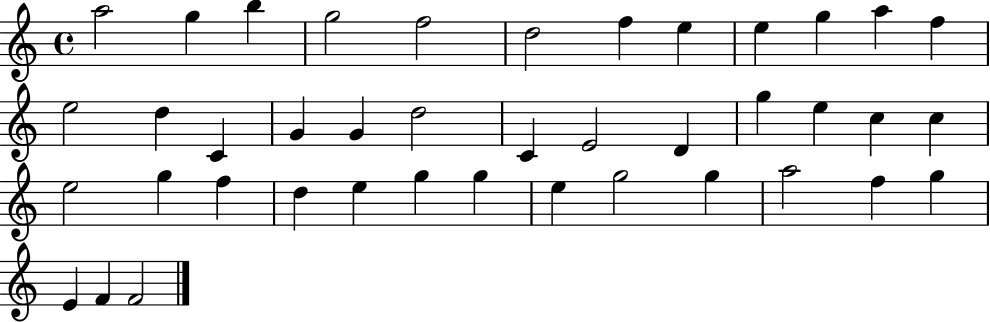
{
  \clef treble
  \time 4/4
  \defaultTimeSignature
  \key c \major
  a''2 g''4 b''4 | g''2 f''2 | d''2 f''4 e''4 | e''4 g''4 a''4 f''4 | \break e''2 d''4 c'4 | g'4 g'4 d''2 | c'4 e'2 d'4 | g''4 e''4 c''4 c''4 | \break e''2 g''4 f''4 | d''4 e''4 g''4 g''4 | e''4 g''2 g''4 | a''2 f''4 g''4 | \break e'4 f'4 f'2 | \bar "|."
}